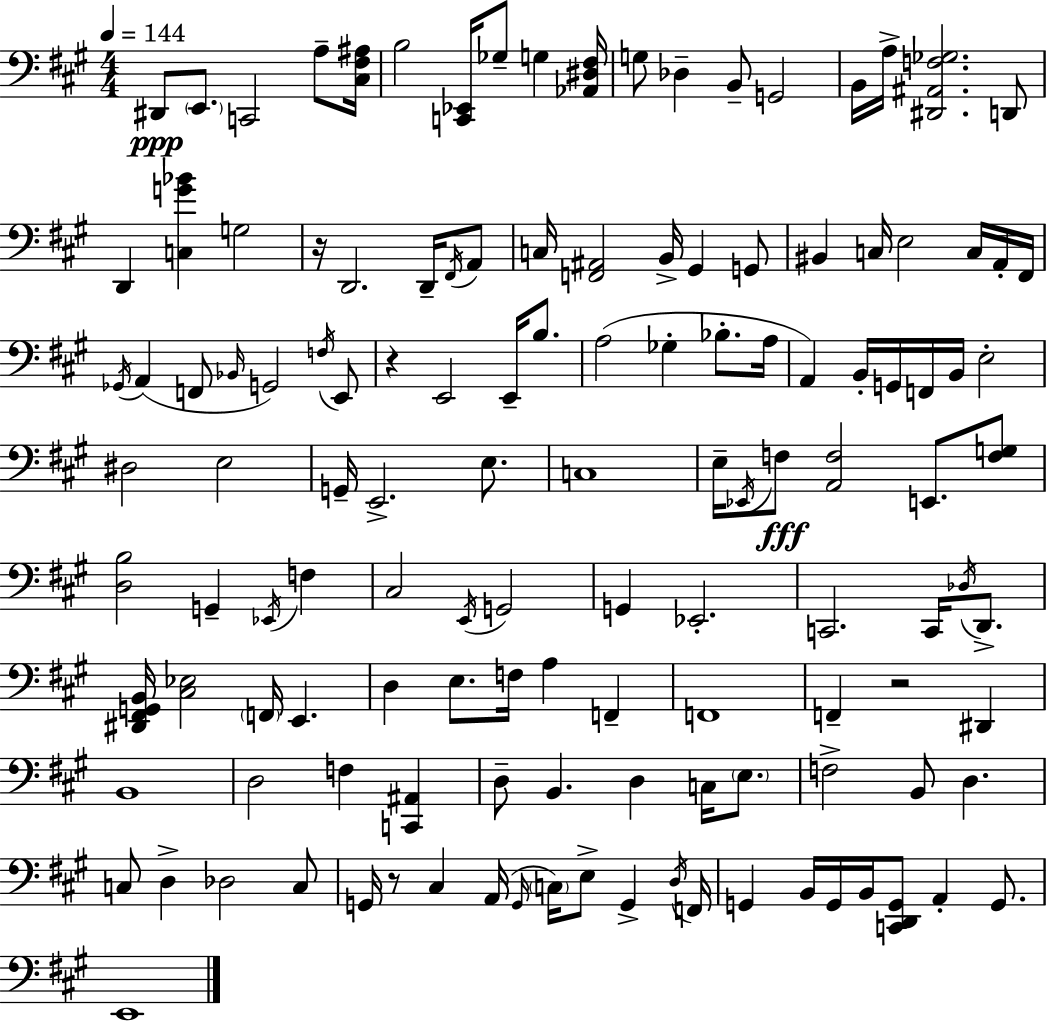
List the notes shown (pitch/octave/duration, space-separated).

D#2/e E2/e. C2/h A3/e [C#3,F#3,A#3]/s B3/h [C2,Eb2]/s Gb3/e G3/q [Ab2,D#3,F#3]/s G3/e Db3/q B2/e G2/h B2/s A3/s [D#2,A#2,F3,Gb3]/h. D2/e D2/q [C3,G4,Bb4]/q G3/h R/s D2/h. D2/s {F#2/s} A2/e C3/s [F2,A#2]/h B2/s G#2/q G2/e B#2/q C3/s E3/h C3/s A2/s F#2/s {Gb2/s} A2/q F2/e {Bb2/s} G2/h {F3/s} E2/e R/q E2/h E2/s B3/e. A3/h Gb3/q Bb3/e. A3/s A2/q B2/s G2/s F2/s B2/s E3/h D#3/h E3/h G2/s E2/h. E3/e. C3/w E3/s {Eb2/s} F3/e [A2,F3]/h E2/e. [F3,G3]/e [D3,B3]/h G2/q {Eb2/s} F3/q C#3/h {E2/s} G2/h G2/q Eb2/h. C2/h. C2/s {Db3/s} D2/e. [D#2,F#2,G2,B2]/s [C#3,Eb3]/h F2/s E2/q. D3/q E3/e. F3/s A3/q F2/q F2/w F2/q R/h D#2/q B2/w D3/h F3/q [C2,A#2]/q D3/e B2/q. D3/q C3/s E3/e. F3/h B2/e D3/q. C3/e D3/q Db3/h C3/e G2/s R/e C#3/q A2/s {G2/s} C3/s E3/e G2/q {D3/s} F2/s G2/q B2/s G2/s B2/s [C2,D2,G2]/e A2/q G2/e. E2/w